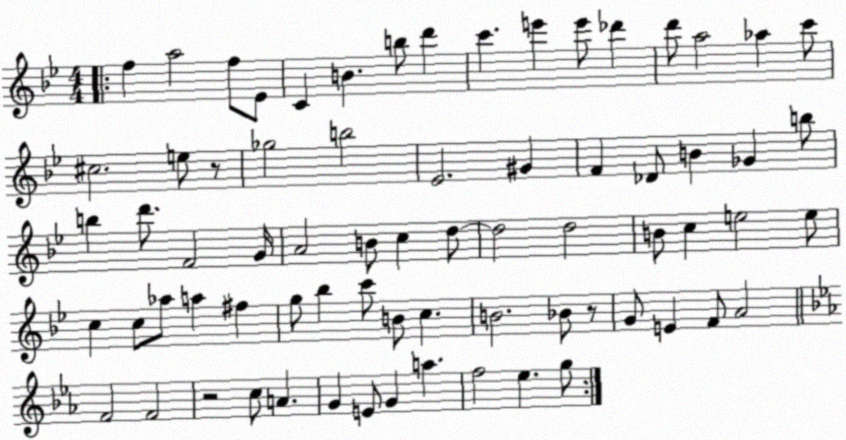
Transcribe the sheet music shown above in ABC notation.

X:1
T:
M:4/4
L:1/8
K:Bb
|: f2 a4 f E | C2 =B3 =b d'2 | c'3 =e'2 =e' _d'2 | d' a4 _a2 c' |
^c6 =e z | _g4 =b4 | E6 ^G2 | F2 _D =B2 _G2 =b |
=b2 d'3/2 F4 G/2 | A4 =B c2 d- | d4 d4 | =B c2 =e4 =e |
c2 c _a =a2 ^f2 | g b2 c' =B c3 | =B6 _B z | G =E2 F A4 ||
K:Cm
F4 F4 | z4 c =A3 | G2 =E G2 =a3 | f4 e3 g :|